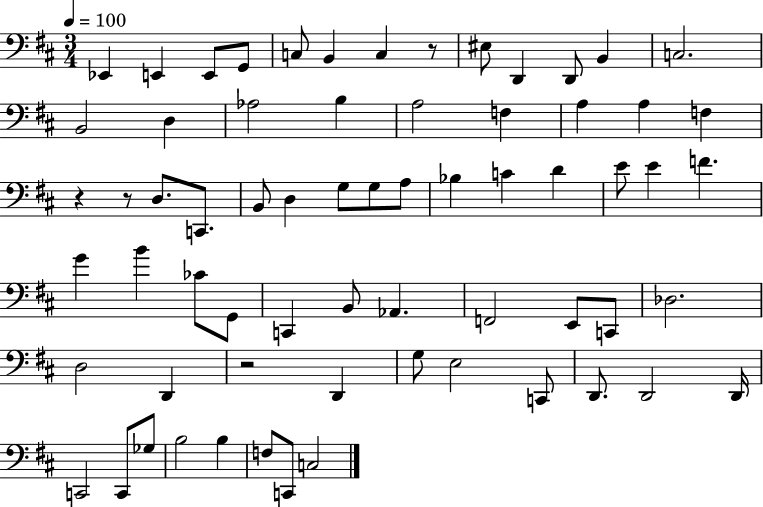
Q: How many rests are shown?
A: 4